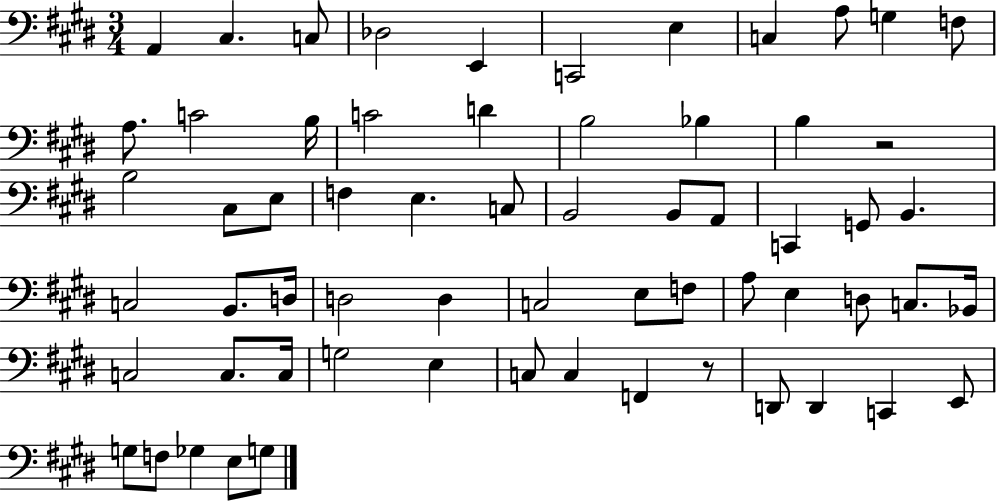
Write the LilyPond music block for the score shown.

{
  \clef bass
  \numericTimeSignature
  \time 3/4
  \key e \major
  a,4 cis4. c8 | des2 e,4 | c,2 e4 | c4 a8 g4 f8 | \break a8. c'2 b16 | c'2 d'4 | b2 bes4 | b4 r2 | \break b2 cis8 e8 | f4 e4. c8 | b,2 b,8 a,8 | c,4 g,8 b,4. | \break c2 b,8. d16 | d2 d4 | c2 e8 f8 | a8 e4 d8 c8. bes,16 | \break c2 c8. c16 | g2 e4 | c8 c4 f,4 r8 | d,8 d,4 c,4 e,8 | \break g8 f8 ges4 e8 g8 | \bar "|."
}